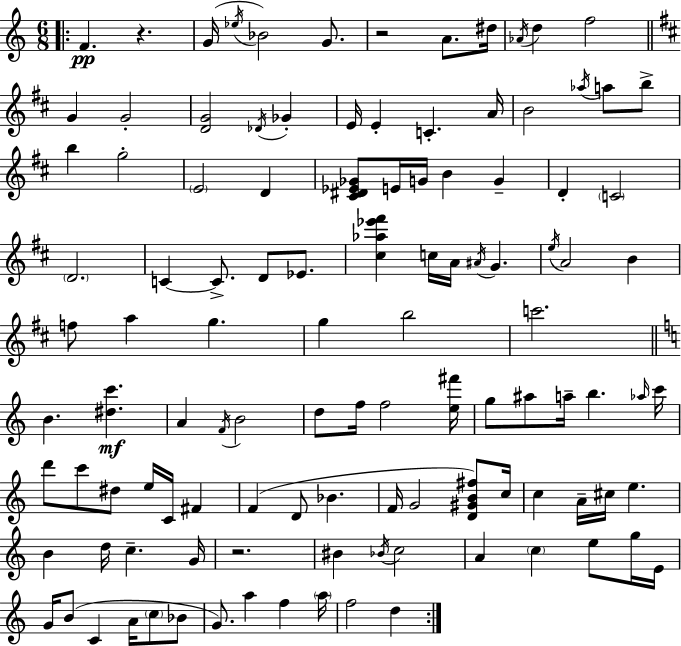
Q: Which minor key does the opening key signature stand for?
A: A minor